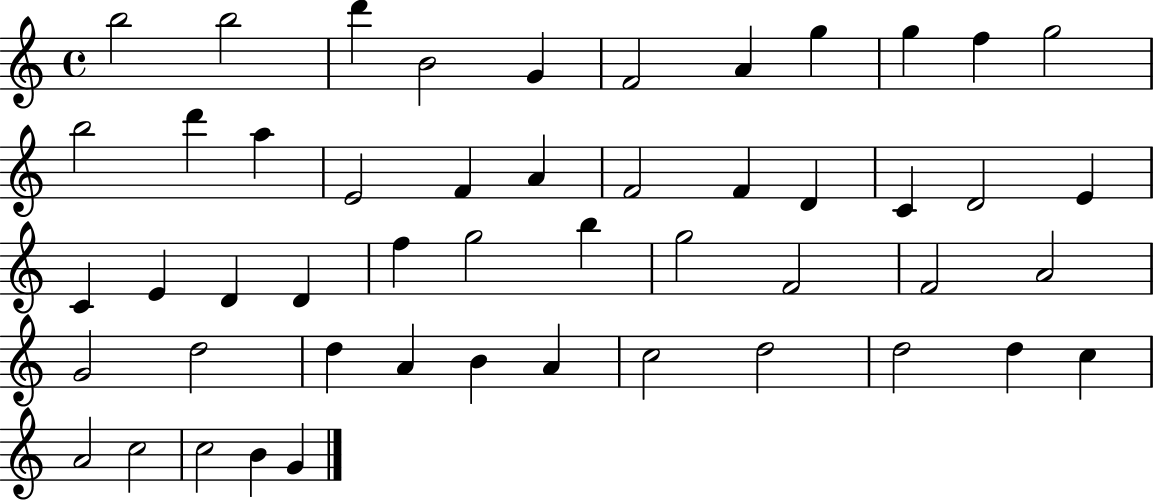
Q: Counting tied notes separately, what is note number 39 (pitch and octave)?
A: B4